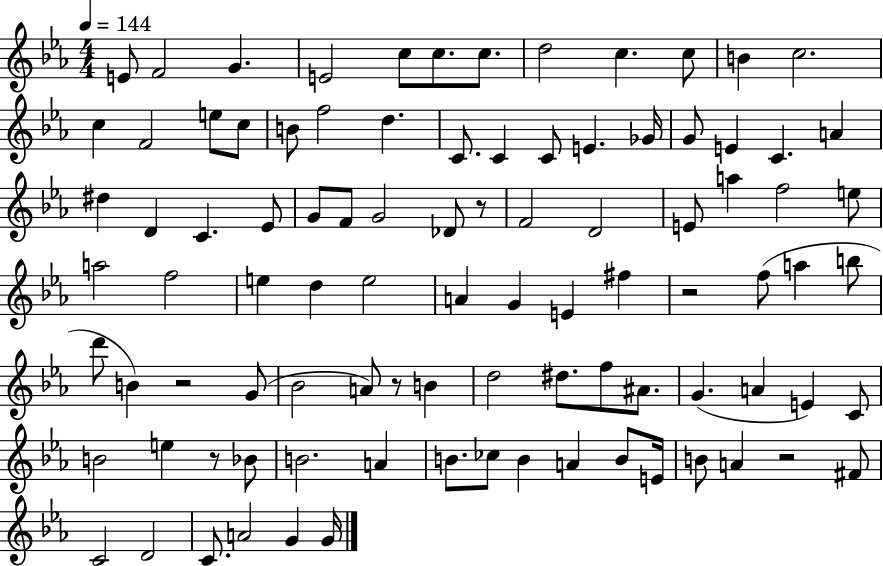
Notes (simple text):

E4/e F4/h G4/q. E4/h C5/e C5/e. C5/e. D5/h C5/q. C5/e B4/q C5/h. C5/q F4/h E5/e C5/e B4/e F5/h D5/q. C4/e. C4/q C4/e E4/q. Gb4/s G4/e E4/q C4/q. A4/q D#5/q D4/q C4/q. Eb4/e G4/e F4/e G4/h Db4/e R/e F4/h D4/h E4/e A5/q F5/h E5/e A5/h F5/h E5/q D5/q E5/h A4/q G4/q E4/q F#5/q R/h F5/e A5/q B5/e D6/e B4/q R/h G4/e Bb4/h A4/e R/e B4/q D5/h D#5/e. F5/e A#4/e. G4/q. A4/q E4/q C4/e B4/h E5/q R/e Bb4/e B4/h. A4/q B4/e. Cb5/e B4/q A4/q B4/e E4/s B4/e A4/q R/h F#4/e C4/h D4/h C4/e. A4/h G4/q G4/s